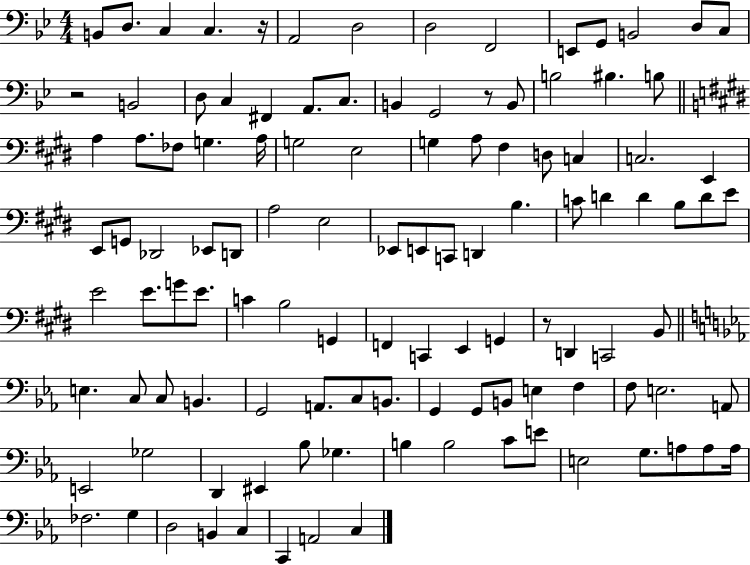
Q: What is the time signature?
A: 4/4